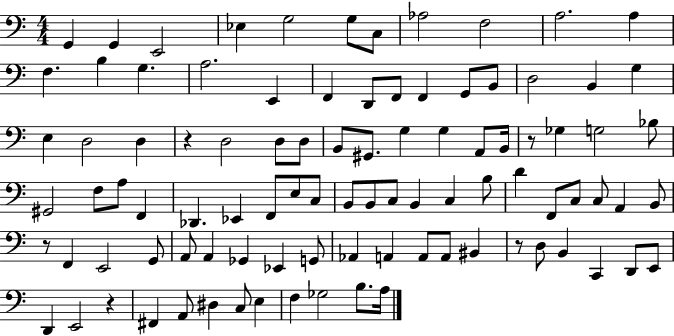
G2/q G2/q E2/h Eb3/q G3/h G3/e C3/e Ab3/h F3/h A3/h. A3/q F3/q. B3/q G3/q. A3/h. E2/q F2/q D2/e F2/e F2/q G2/e B2/e D3/h B2/q G3/q E3/q D3/h D3/q R/q D3/h D3/e D3/e B2/e G#2/e. G3/q G3/q A2/e B2/s R/e Gb3/q G3/h Bb3/e G#2/h F3/e A3/e F2/q Db2/q. Eb2/q F2/e E3/e C3/e B2/e B2/e C3/e B2/q C3/q B3/e D4/q F2/e C3/e C3/e A2/q B2/e R/e F2/q E2/h G2/e A2/e A2/q Gb2/q Eb2/q G2/e Ab2/q A2/q A2/e A2/e B#2/q R/e D3/e B2/q C2/q D2/e E2/e D2/q E2/h R/q F#2/q A2/e D#3/q C3/e E3/q F3/q Gb3/h B3/e. A3/s